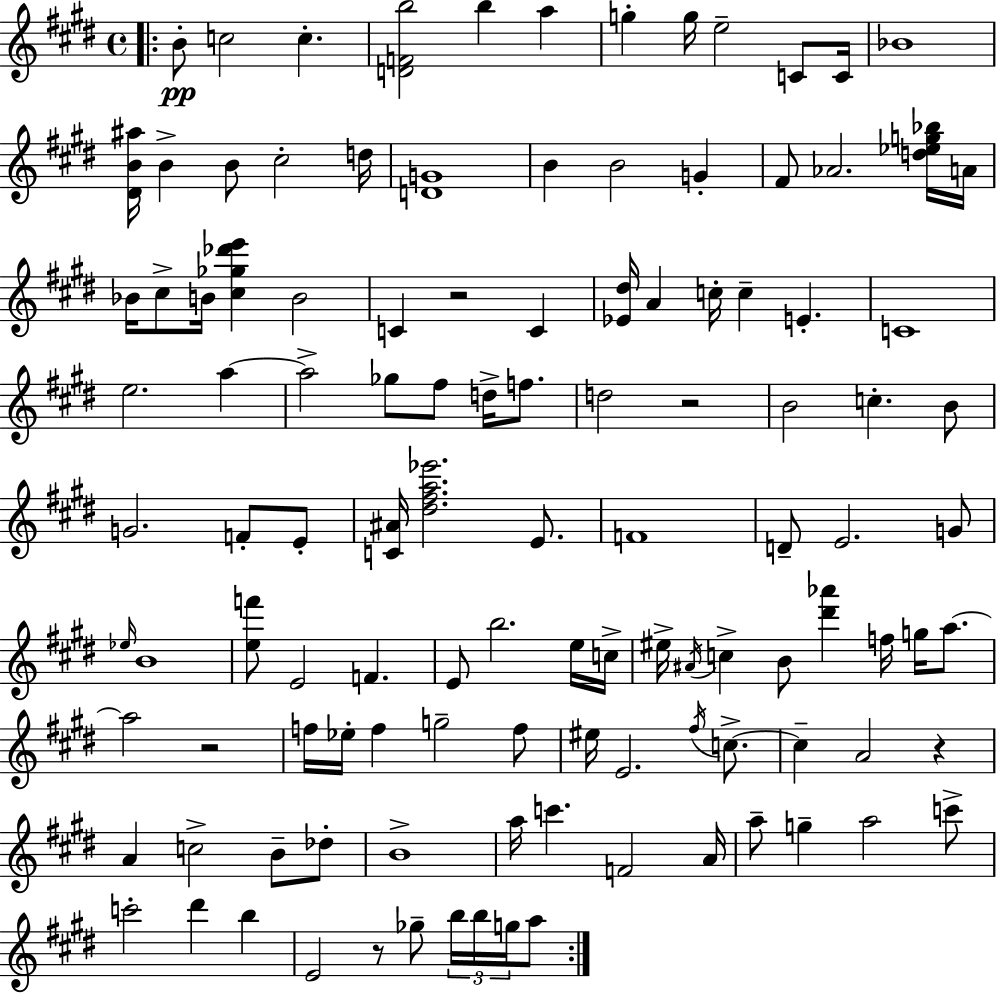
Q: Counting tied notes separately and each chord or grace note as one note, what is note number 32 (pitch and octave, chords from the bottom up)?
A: C4